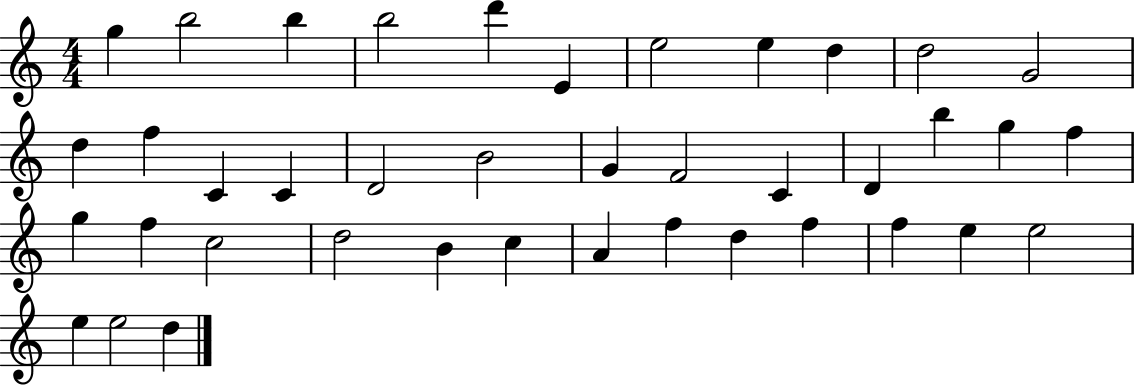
X:1
T:
M:4/4
L:1/8
K:C
g2 b4 b2 | b4 d'2 E2 | e4 e2 d2 | d4 G4 |
d2 f2 C2 C2 | D4 B4 | G2 F4 C2 | D2 b2 g2 f2 |
g2 f2 c4 | d4 B2 c2 | A2 f2 d2 f2 | f2 e2 e4 |
e2 e4 d2 |]